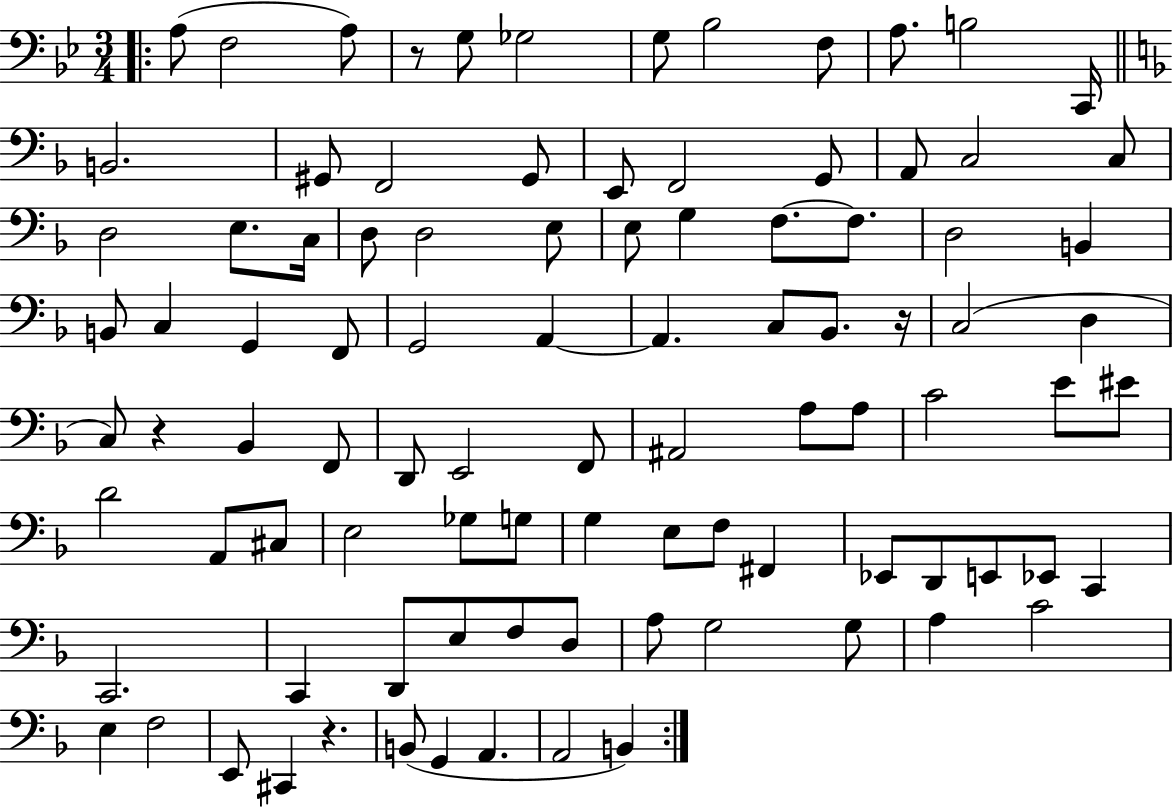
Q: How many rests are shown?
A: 4